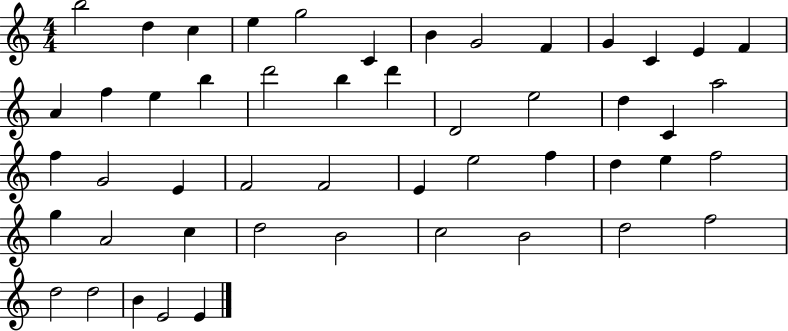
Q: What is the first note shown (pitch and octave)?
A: B5